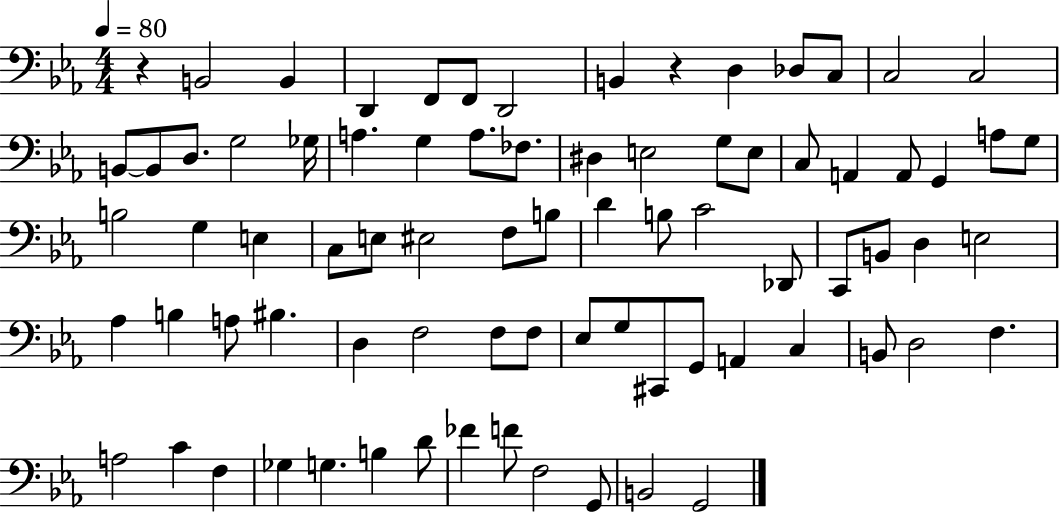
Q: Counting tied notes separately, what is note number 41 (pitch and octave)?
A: B3